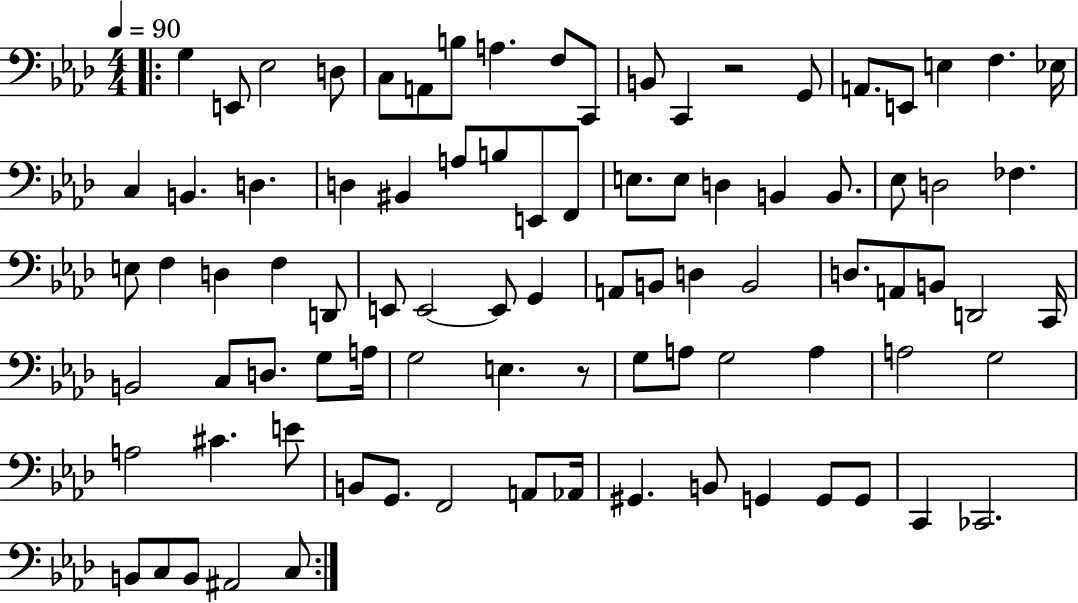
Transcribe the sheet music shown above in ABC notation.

X:1
T:
M:4/4
L:1/8
Q:1/4=90
K:Ab clef=bass
|: G,2 =E,, _E,4 =D, | C, =A,, =B, =A,3 F, C,, | =B,, C,,2 z4 G,, | =A,,3/2 =E,, =E,2 F,3 _E,/2 |
C,2 =B,,3 =D,3 | =D,2 ^B,,2 =A, =B, =E,, F,, | =E,3/2 =E, =D,2 =B,,2 =B,,3/2 | E, =D,4 _F,3 |
=E, F,2 =D,2 F,2 =D,, | =E,, =E,,4- =E,, G,,2 | =A,, =B,, =D,2 =B,,4 | =D,3/2 =A,, =B,, =D,,4 C,,/2 |
=B,,4 C, =D,3/2 G, =A,/2 | G,4 =E,3 z | G, =A, G,4 =A,2 | =A,4 G,4 |
=A,4 ^C3 =E | =B,, G,,3/2 F,,4 =A,, _A,,/2 | ^G,,3 =B,, =G,,2 =G,, =G,, | C,,2 _C,,6 |
=B,, C, =B,, ^A,,4 C, :|